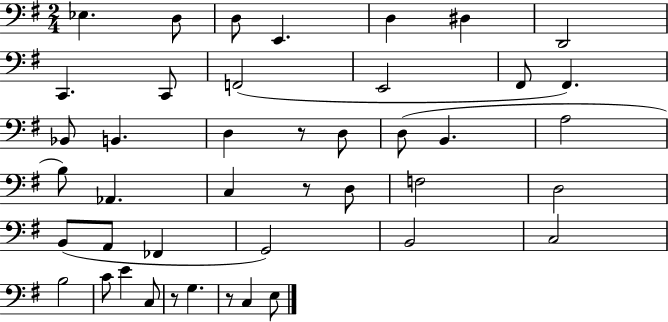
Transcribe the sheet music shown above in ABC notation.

X:1
T:
M:2/4
L:1/8
K:G clef=bass
_E,3 D, | D, E,,3 | D,2 ^D,2 | D,,4 |
C,,3 C,, | (=F,,4 | E,,4 | F,, F,,3) |
_B,, =B,,3 | D,2 z D, | (D, B,,3 | A,4 |
B,) _A,,3 | C,2 z D, | =F,4 | D,4 |
(B,, A,, _F,,2 | G,,4) | B,,4 | C,4 |
B,4 | C E2 C, | z G,3 | z C,2 E, |]